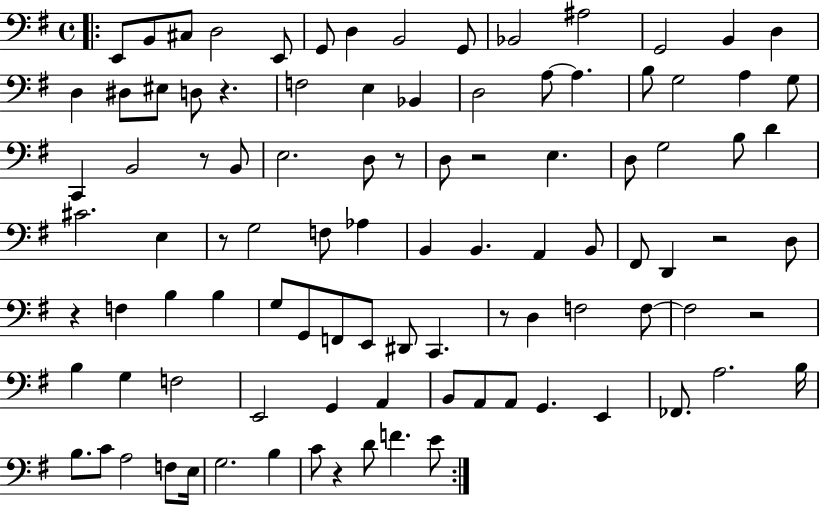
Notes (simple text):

E2/e B2/e C#3/e D3/h E2/e G2/e D3/q B2/h G2/e Bb2/h A#3/h G2/h B2/q D3/q D3/q D#3/e E#3/e D3/e R/q. F3/h E3/q Bb2/q D3/h A3/e A3/q. B3/e G3/h A3/q G3/e C2/q B2/h R/e B2/e E3/h. D3/e R/e D3/e R/h E3/q. D3/e G3/h B3/e D4/q C#4/h. E3/q R/e G3/h F3/e Ab3/q B2/q B2/q. A2/q B2/e F#2/e D2/q R/h D3/e R/q F3/q B3/q B3/q G3/e G2/e F2/e E2/e D#2/e C2/q. R/e D3/q F3/h F3/e F3/h R/h B3/q G3/q F3/h E2/h G2/q A2/q B2/e A2/e A2/e G2/q. E2/q Fb2/e. A3/h. B3/s B3/e. C4/e A3/h F3/e E3/s G3/h. B3/q C4/e R/q D4/e F4/q. E4/e